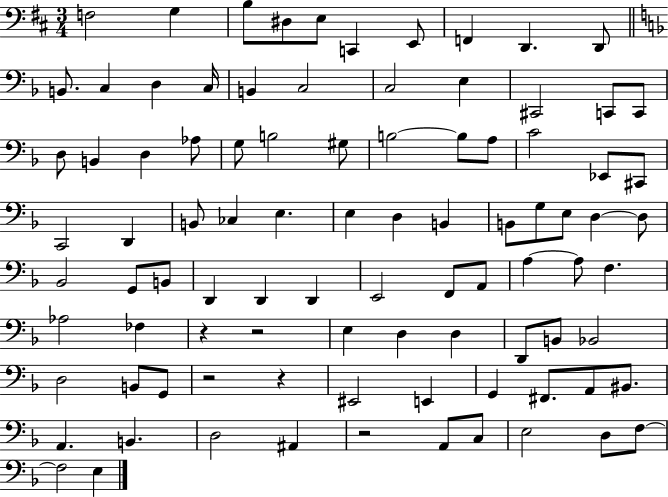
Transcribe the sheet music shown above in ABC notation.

X:1
T:
M:3/4
L:1/8
K:D clef=bass
=F,4 G,2 | B, ^D, E, =C,,2 E,, | =F,,2 D,,3 D,, ||
K:F clef=bass
=B,,3/2 C,2 D,2 C,/2 | =B,,2 C,4 | C,4 E,2 | ^C,,4 =C,, =C,, |
D, =B,,2 D,2 _A, | G, =B,4 ^G, | =B,4- =B, A, | C4 _E,, ^C,, |
C,,4 D,,2 | =B,, _C,2 E,3 | E,2 D,2 =B,,2 | =B,, G, E, D,2- D, |
B,,4 G,, =B,, | D,,2 D,,2 D,,2 | E,,4 F,, A,, | A,2- A, F,3 |
_A,4 _F,2 | z2 z4 | E,2 D,2 D,2 | D,, =B,, _B,,4 |
D,4 =B,, G,, | z4 z2 | ^E,,4 =E,,2 | G,,2 ^F,,3/2 A,, ^B,,3/2 |
A,,3 =B,,3 | D,4 ^A,,2 | z4 A,, C, | E,4 D, F,- |
F,4 E,2 |]